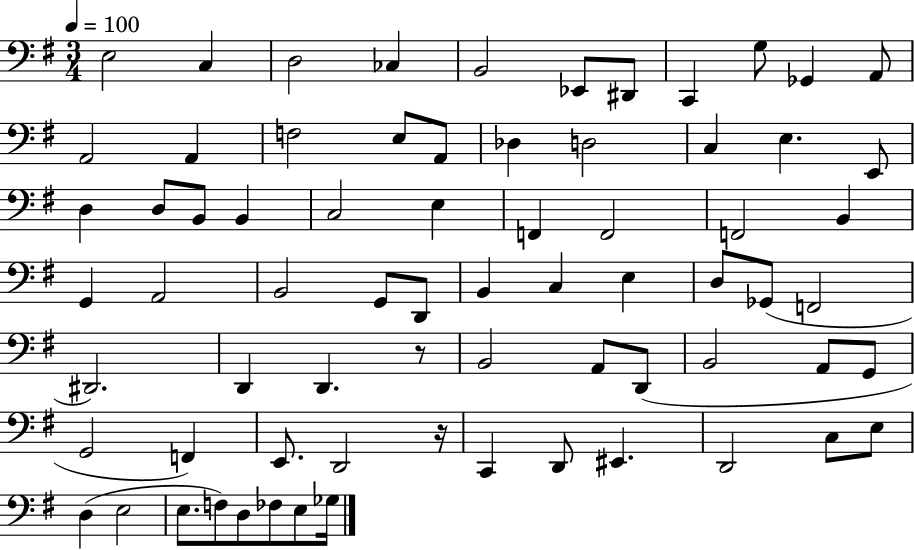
{
  \clef bass
  \numericTimeSignature
  \time 3/4
  \key g \major
  \tempo 4 = 100
  e2 c4 | d2 ces4 | b,2 ees,8 dis,8 | c,4 g8 ges,4 a,8 | \break a,2 a,4 | f2 e8 a,8 | des4 d2 | c4 e4. e,8 | \break d4 d8 b,8 b,4 | c2 e4 | f,4 f,2 | f,2 b,4 | \break g,4 a,2 | b,2 g,8 d,8 | b,4 c4 e4 | d8 ges,8( f,2 | \break dis,2.) | d,4 d,4. r8 | b,2 a,8 d,8( | b,2 a,8 g,8 | \break g,2 f,4) | e,8. d,2 r16 | c,4 d,8 eis,4. | d,2 c8 e8 | \break d4( e2 | e8. f8) d8 fes8 e8 ges16 | \bar "|."
}